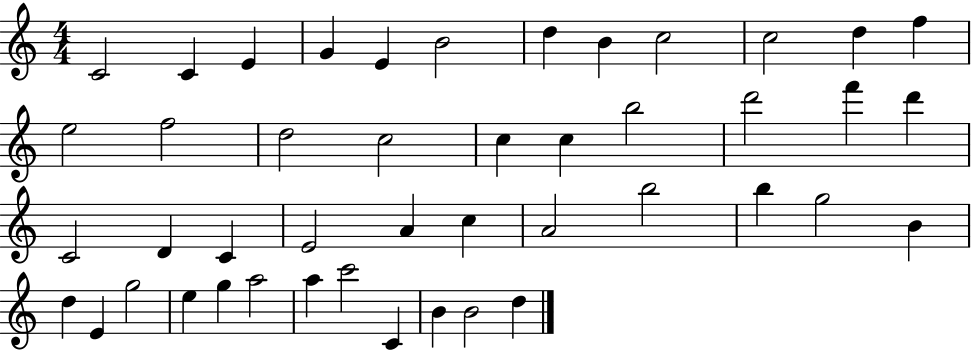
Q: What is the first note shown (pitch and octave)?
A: C4